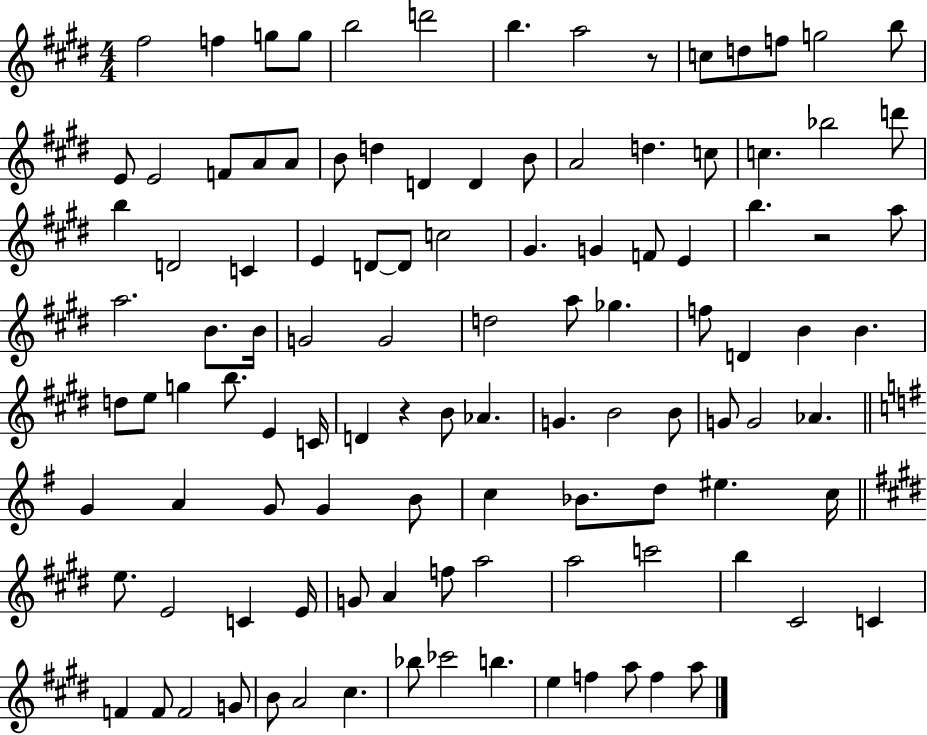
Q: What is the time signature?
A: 4/4